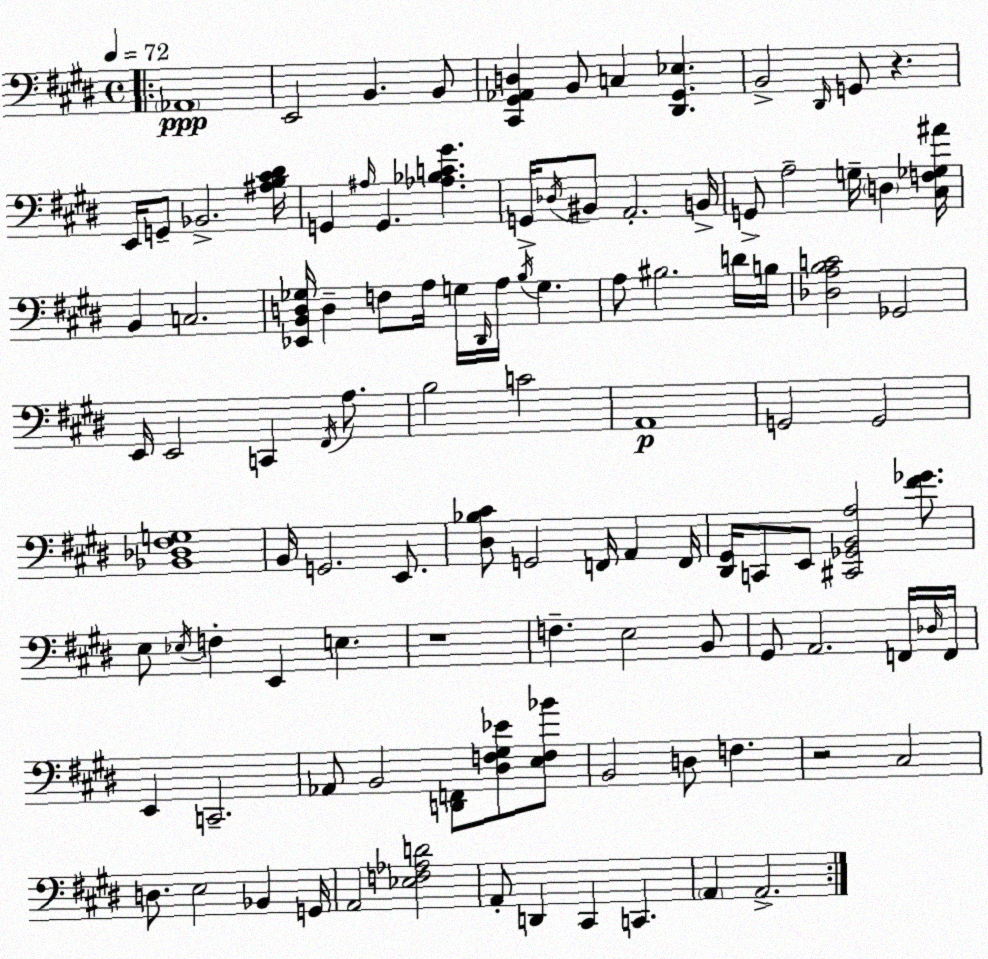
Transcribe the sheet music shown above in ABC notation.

X:1
T:
M:C
L:1/8
Q:1/4=72
K:E clef=bass
|: !ppp!_A,,8 | E,,4 B,,3 B,, | [C,,G,,_A,,=D,]2 B,, =C,2 [^D,,G,,_E,]3 | !accent!B,,4 {D,,/2} =G,, z3 |
E,,/2 !tenuto!=G,, !accent!_B,,6 [^A,=B,CD]/2 | =G,,2 {^A,/2} =G,,3 [_A,_B,=C^G]3 | !accent!=G,,/2 {/_D,/2} ^B,, .A,,6 !accent!=B,,/2 | !accent!=G,, !tenuto!A,4 !tenuto!=G,/2 =D,2 [C,=F,_G,^A]/2 |
B,,2 =C,6 | [_E,,B,,=D,_G,]/2 !tenuto!=D,2 =F, A,/2 =G,/2 {^D,,/2} A,/2 {/B,/2} =G,3 | A, ^B,6 =D/2 =B,/2 | [_D,A,B,=C]4 _G,,4 |
E,,/2 E,,4 =C,,2 {/F,,/2} A,3/2 | B,4 =C4 | !p!A,,8 | =G,,4 =G,,4 |
[_B,,_D,F,=G,]8 | B,,/2 =G,,6 E,,3/2 | [D,_B,C] =G,,4 =F,,/2 A,,2 =F,,/2 | [D,,G,,]/2 =C,, E,, [^C,,_G,,B,,A,]4 [F_G]3/2 |
E, {/_E,/2} .=F,2 =E,,2 =E,3 | z8 | !tenuto!=F,3 E,4 B,, | G,, A,,6 =F,,/2 {_D,/2} =F,,/2 |
E,,2 !tenuto!=C,,6 | _A,, B,,4 [=D,,=F,,] [^D,=F,G,_E] [=E,=F,_B] | B,,4 =D, =F,3 | z4 C,4 |
=D,3/2 E,4 _B,,2 =G,,/2 | A,,4 [_E,=F,_A,=D]4 | .A,, =D,,2 C,,2 =C,,3 | A,,2 !accent!A,,6 :|